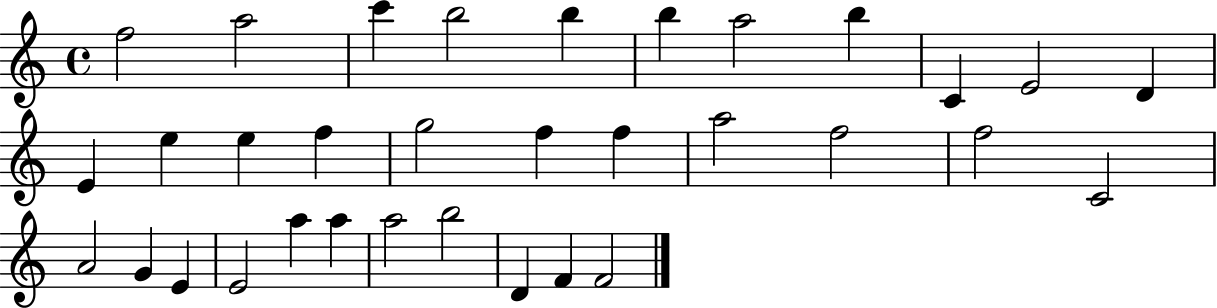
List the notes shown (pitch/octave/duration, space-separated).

F5/h A5/h C6/q B5/h B5/q B5/q A5/h B5/q C4/q E4/h D4/q E4/q E5/q E5/q F5/q G5/h F5/q F5/q A5/h F5/h F5/h C4/h A4/h G4/q E4/q E4/h A5/q A5/q A5/h B5/h D4/q F4/q F4/h